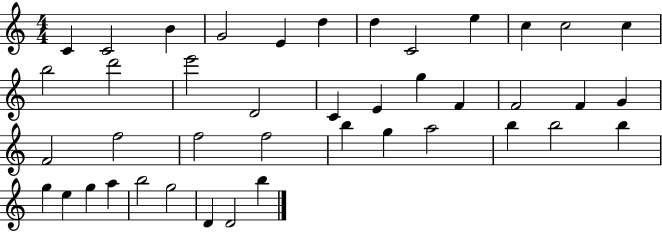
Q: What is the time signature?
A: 4/4